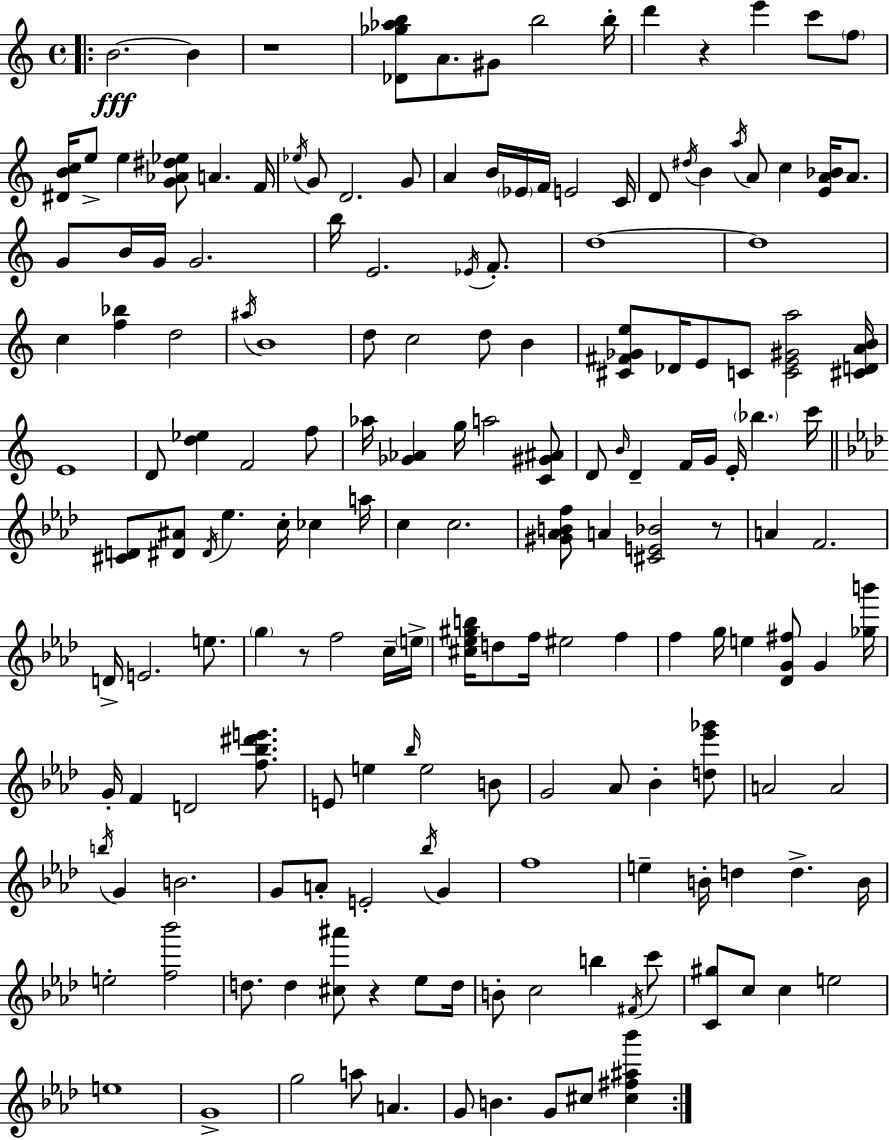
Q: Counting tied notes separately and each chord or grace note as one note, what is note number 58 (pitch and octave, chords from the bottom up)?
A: C4